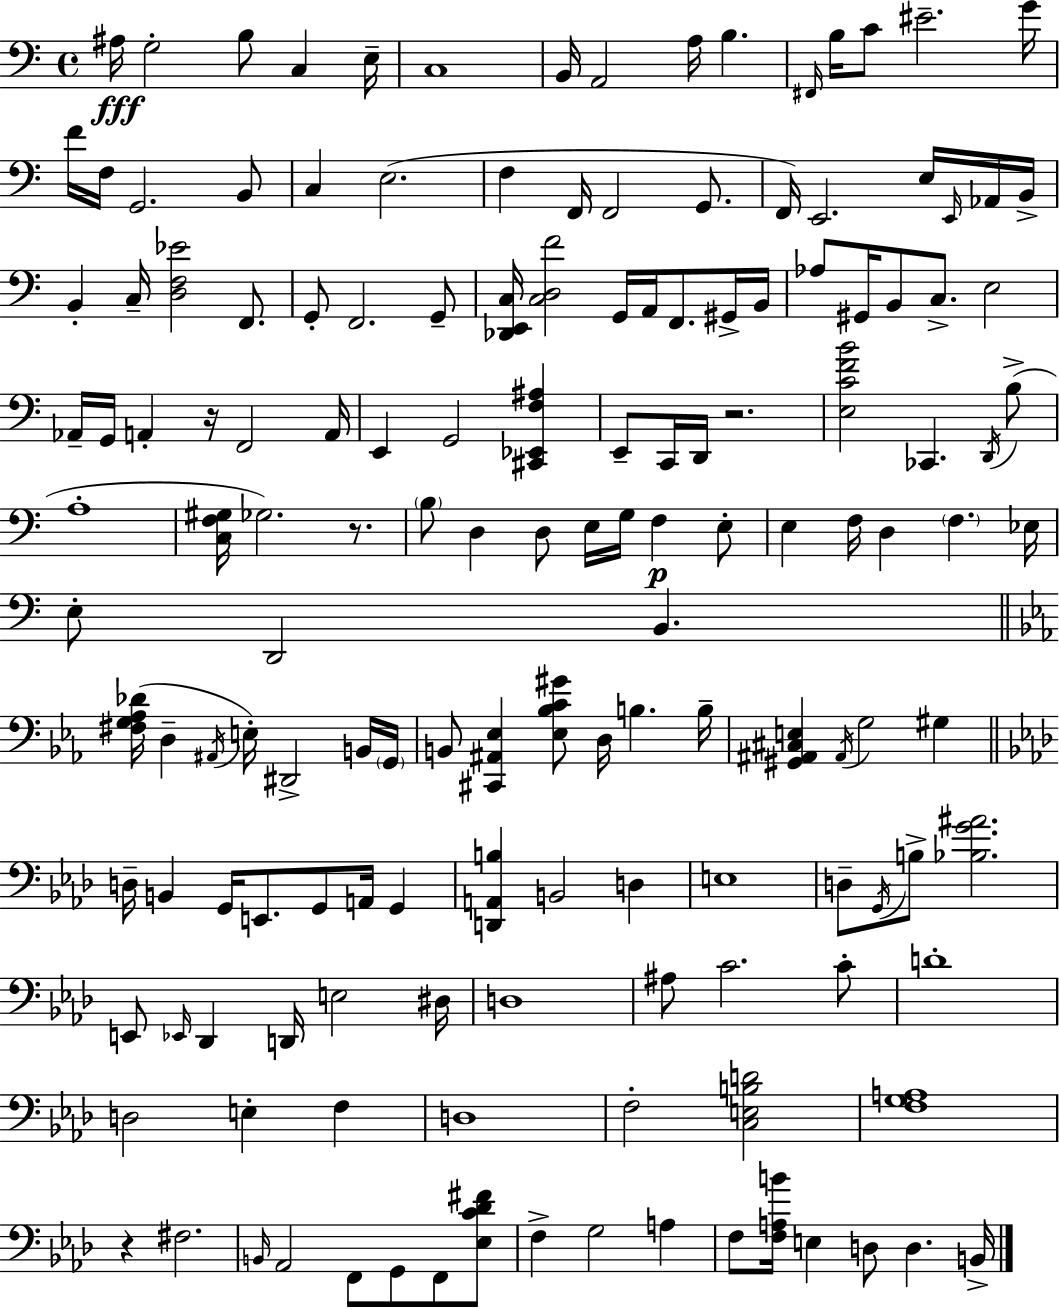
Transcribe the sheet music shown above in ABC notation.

X:1
T:
M:C
L:1/8
K:C clef=bass
!fff!^A,/2 .G,4 B, C,2 !tenuto!E,/2 | C,8 | B,,/2 A,,4 A,/2 B,3 | {^F,,/2} B,/2 C !tenuto!^E6 G/2 |
F/2 F,/2 G,,6 B,, | C,2 (E,6 | F,2 F,,/2 F,,4 G,,3/2 | F,,/2) E,,6 E,/2 {E,,/2} _A,,/2 !accent!B,,/2 |
.B,,2 !tenuto!C,/2 [D,F,_E]4 F,,3/2 | .G,, F,,6 !tenuto!G,, | [_D,,E,,C,]/2 [C,=D,F]4 G,,/2 A,,/2 F,,3/2 !accent!^G,,/2 B,,/2 | _A, ^G,,/2 B,, !accent!C,3/2 E,4 |
!tenuto!_A,,/2 G,,/2 .=A,,2 z/2 F,,4 =A,,/2 | E,,2 G,,4 [^C,,_E,,F,^A,]2 | !tenuto!E,, C,,/2 D,,/2 z6 | [E,CFB]4 _C,,3 {/D,,/2} (!accent!B, |
.A,8 | [C,F,^G,]/2 _G,6) z3/2 | B, D,2 D, E,/2 G,/2 !p!F,2 .E, | E,2 F,/2 D,2 F,3 _E,/2 |
.E, D,,4 B,,3 ||
K:Eb clef=bass
([^F,G,A,_D]/2 !tenuto!=D,2 {/^A,,/2} .=E,/2) !accent!^D,,4 =B,,/2 G,,/2 | =B,, [^C,,^A,,E,]2 [E,_B,=C^G] D,/2 =B,3 !tenuto!=B,/2 | [^G,,^A,,^C,=E,]2 {/^A,,/2} =G,4 ^G,2 ||
K:Ab clef=bass
!tenuto!=D,/2 =B,,2 G,,/2 =E,,3/2 G,, =A,,/2 G,,2 | [=D,,=A,,=B,]2 =B,,4 =D,2 | =E,8 | !tenuto!=D, {/G,,/2} !accent!=B, [_B,G^A]6 |
=E,, {_E,,/2} D,,2 =D,,/2 =E,4 ^D,/2 | =D,8 | ^A, C6 .C | .=D8 |
=D,4 .=E,2 F,2 | =D,8 | .F,4 [C,=E,=B,=D]4 | [F,G,=A,]8 |
z2 ^F,6 | {=B,,/2} A,,4 F,, G,, F,, [E,CD^F] | !accent!F,2 G,4 =A,2 | F, [F,=A,=B]/2 =E,2 =D, =D,3 !accent!=B,,/2 |]